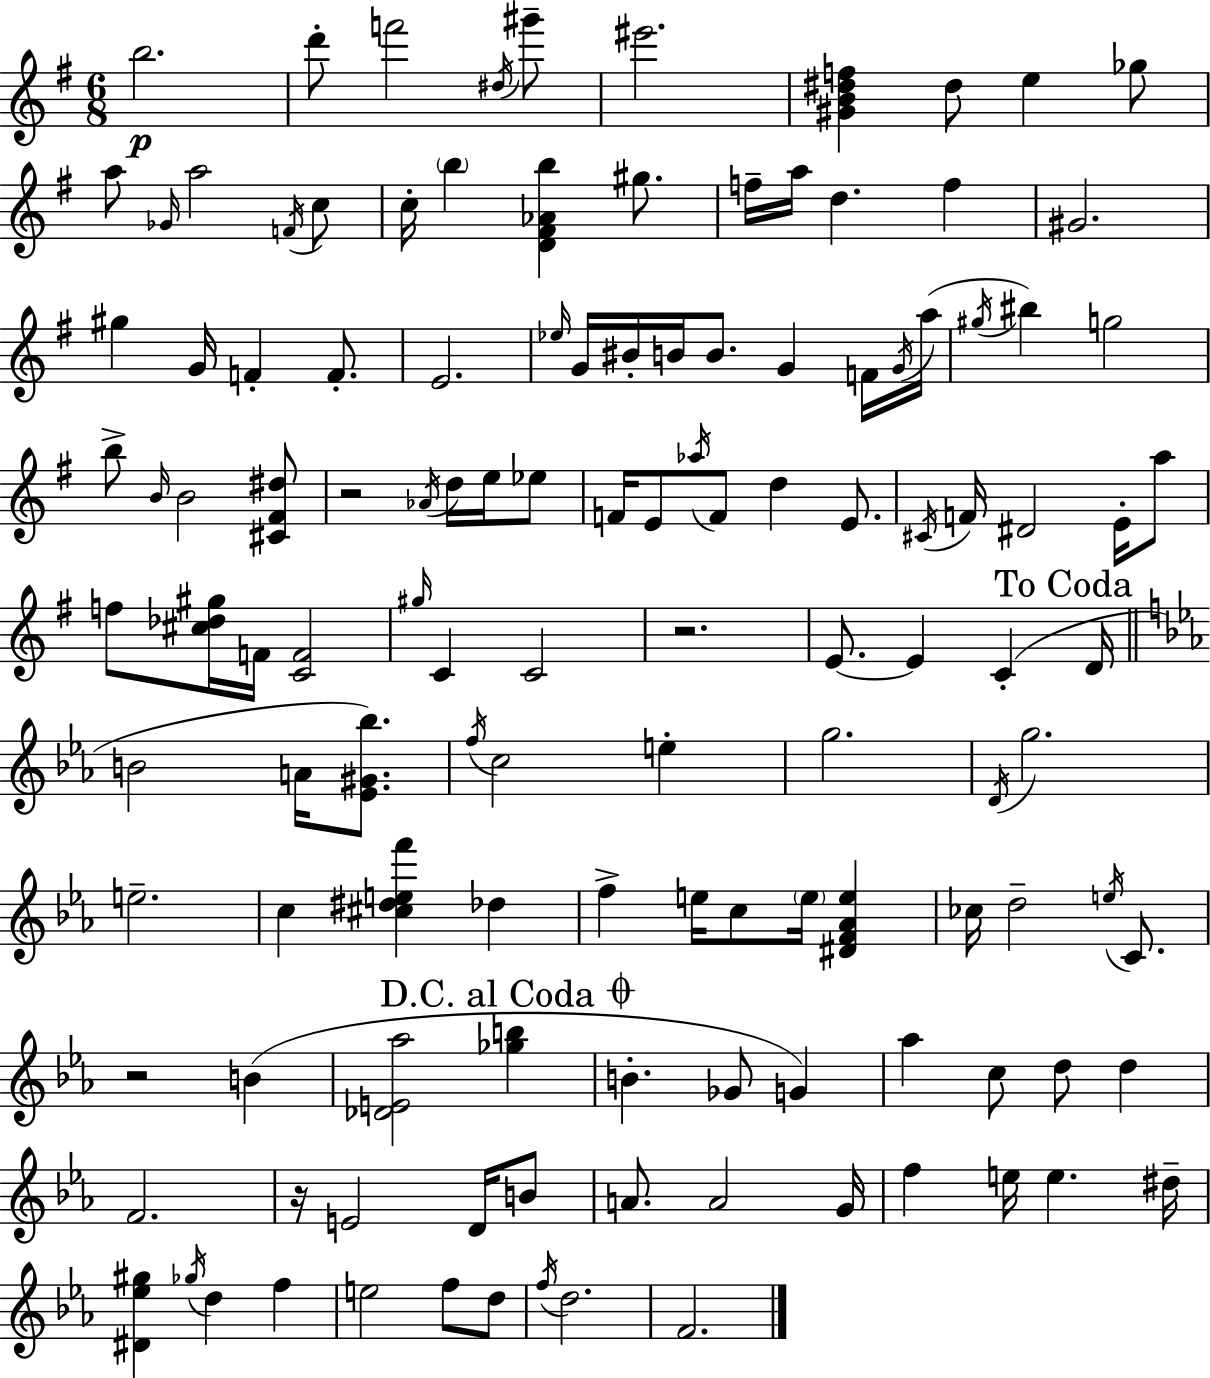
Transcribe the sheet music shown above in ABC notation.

X:1
T:
M:6/8
L:1/8
K:G
!p!b6 | .d' =f'4 {/^d/2} !tenuto!^g' | ^e'6 | [^GB^d=f]2 ^d e2 _g |
a {_G/2} a4 {/=F/2} c | .c/2 b2 [DF_Ab]2 ^g3/2 | !tenuto!=f/2 a/2 d3 =f2 | ^G6 |
^g2 =G/2 .=F2 .=F3/2 | E6 | {_e/2} G/2 .^B/2 =B/2 =B3/2 G2 =F/2 {/G/2} (a/2 | {/^g/2} ^b2) =g4 |
!accent!b {B/2} B4 [^CF^d] | z4 {/_A/2} d/2 e/2 _e | =F/2 E {/_a/2} =F d2 E3/2 | {/^C/2} =F/2 ^D4 .E/2 a |
=f [^c_d^g]/2 =F/2 [=C=F]4 | {^g/2} C2 C4 | z6 | E3/2- E2 (.C2 D/2 "^To Coda"||
K:Eb
=B4 =A/2 [E^G_b]3/2) | {/f/2} c4 .=e2 | g6 | {/D/2} g6 |
!tenuto!=e6 | c2 [^c^d=ef']2 _d2 | !accent!f2 =e/2 c =e/2 [^DFA=e]2 | _c/2 !tenuto!d4 {/=e/2} =C3/2 |
z4 (=B2 | [_D=Ea]4 [_g=b]2 "^D.C. al Coda"| !coda!.=B3 _G =G2) | a2 c d d2 |
F6 | z/2 =E4 D/2 =B | =A3/2 =A4 G/2 | f2 =e/2 =e3 !tenuto!^d/2 |
[^De^g]2 {/_g/2} =d2 f2 | =e4 f d | {/f/2} d6 | F6 |]